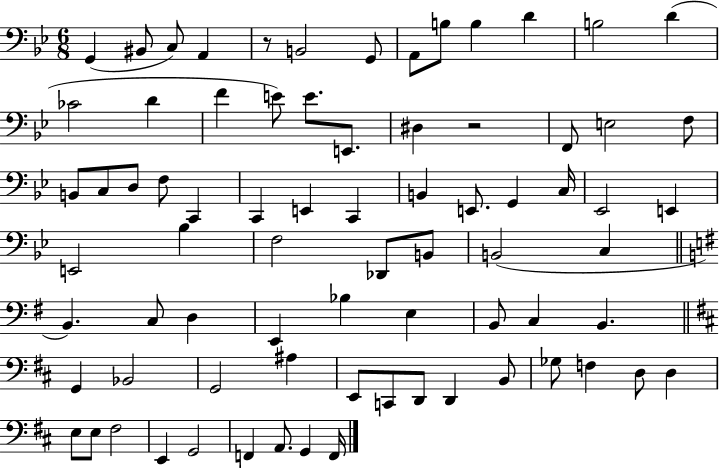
{
  \clef bass
  \numericTimeSignature
  \time 6/8
  \key bes \major
  g,4( bis,8 c8) a,4 | r8 b,2 g,8 | a,8 b8 b4 d'4 | b2 d'4( | \break ces'2 d'4 | f'4 e'8) e'8. e,8. | dis4 r2 | f,8 e2 f8 | \break b,8 c8 d8 f8 c,4 | c,4 e,4 c,4 | b,4 e,8. g,4 c16 | ees,2 e,4 | \break e,2 bes4 | f2 des,8 b,8 | b,2( c4 | \bar "||" \break \key e \minor b,4.) c8 d4 | e,4 bes4 e4 | b,8 c4 b,4. | \bar "||" \break \key d \major g,4 bes,2 | g,2 ais4 | e,8 c,8 d,8 d,4 b,8 | ges8 f4 d8 d4 | \break e8 e8 fis2 | e,4 g,2 | f,4 a,8. g,4 f,16 | \bar "|."
}